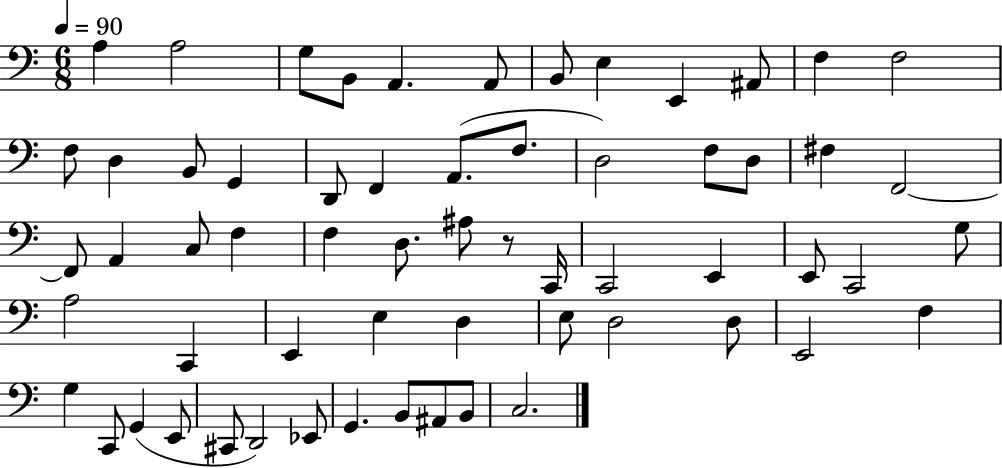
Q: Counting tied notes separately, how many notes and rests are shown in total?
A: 61